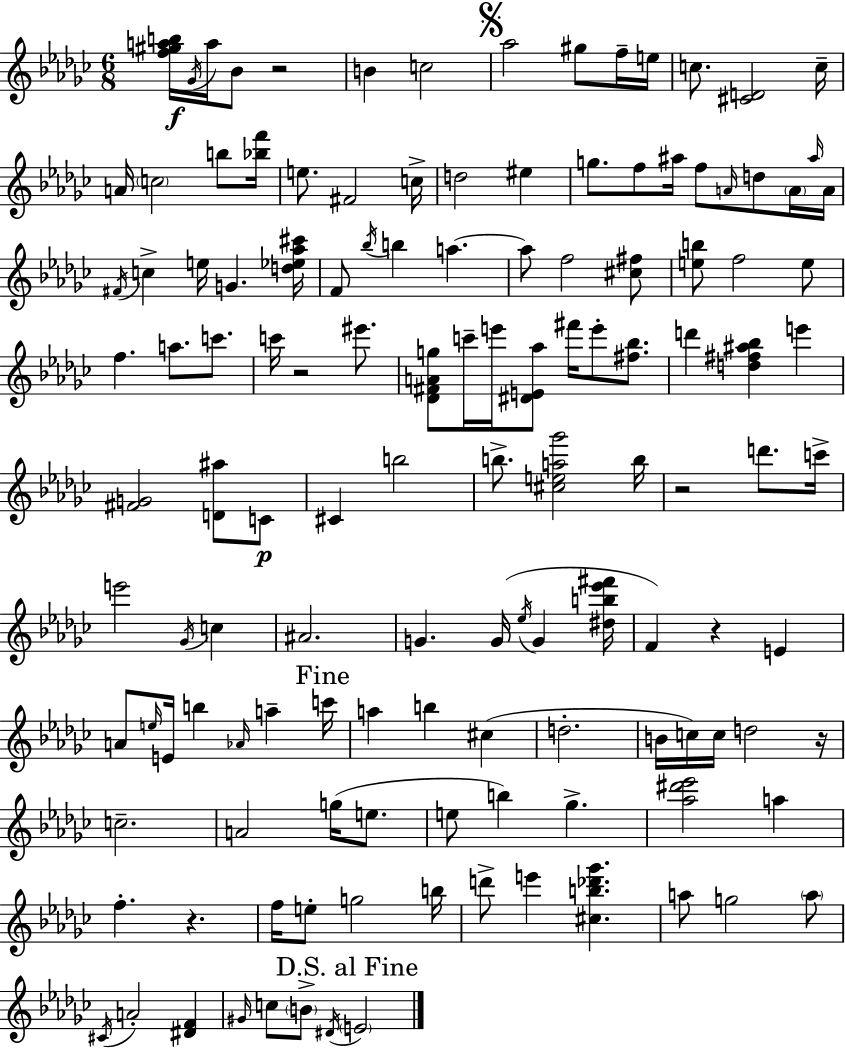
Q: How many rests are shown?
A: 6